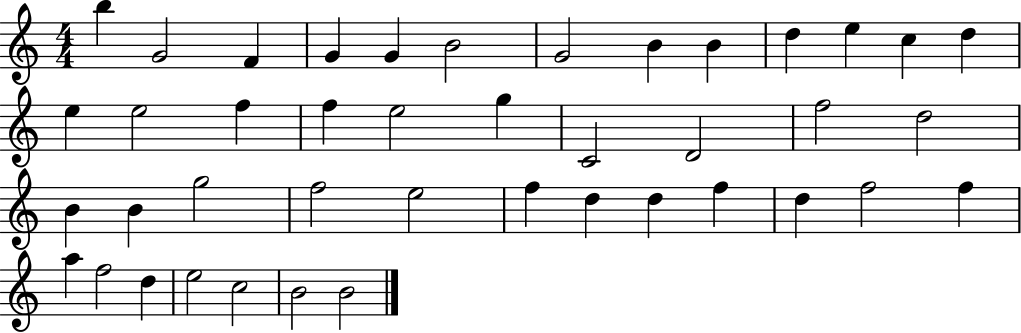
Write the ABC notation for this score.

X:1
T:
M:4/4
L:1/8
K:C
b2 G4 F2 | G2 G2 B4 | G4 B2 B2 | d2 e2 c2 d2 |
e2 e4 f2 | f2 e4 g2 | C4 D4 | f4 d4 |
B2 B2 g4 | f4 e4 | f2 d2 d2 f2 | d2 f4 f2 |
a2 f4 d2 | e4 c4 | B4 B4 |]